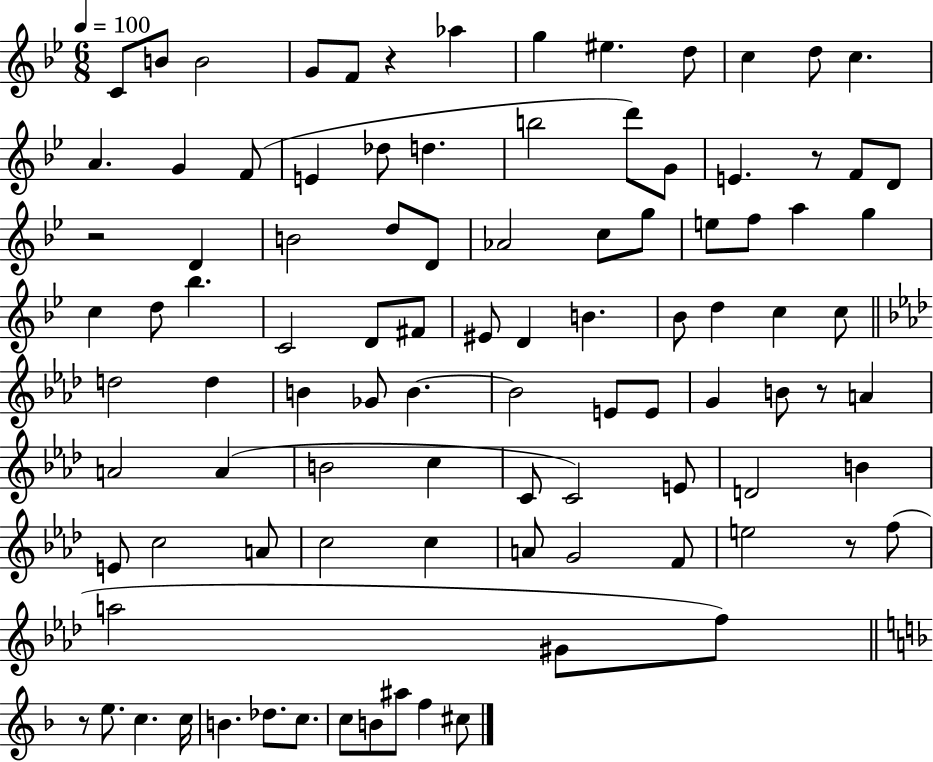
{
  \clef treble
  \numericTimeSignature
  \time 6/8
  \key bes \major
  \tempo 4 = 100
  c'8 b'8 b'2 | g'8 f'8 r4 aes''4 | g''4 eis''4. d''8 | c''4 d''8 c''4. | \break a'4. g'4 f'8( | e'4 des''8 d''4. | b''2 d'''8) g'8 | e'4. r8 f'8 d'8 | \break r2 d'4 | b'2 d''8 d'8 | aes'2 c''8 g''8 | e''8 f''8 a''4 g''4 | \break c''4 d''8 bes''4. | c'2 d'8 fis'8 | eis'8 d'4 b'4. | bes'8 d''4 c''4 c''8 | \break \bar "||" \break \key aes \major d''2 d''4 | b'4 ges'8 b'4.~ | b'2 e'8 e'8 | g'4 b'8 r8 a'4 | \break a'2 a'4( | b'2 c''4 | c'8 c'2) e'8 | d'2 b'4 | \break e'8 c''2 a'8 | c''2 c''4 | a'8 g'2 f'8 | e''2 r8 f''8( | \break a''2 gis'8 f''8) | \bar "||" \break \key f \major r8 e''8. c''4. c''16 | b'4. des''8. c''8. | c''8 b'8 ais''8 f''4 cis''8 | \bar "|."
}